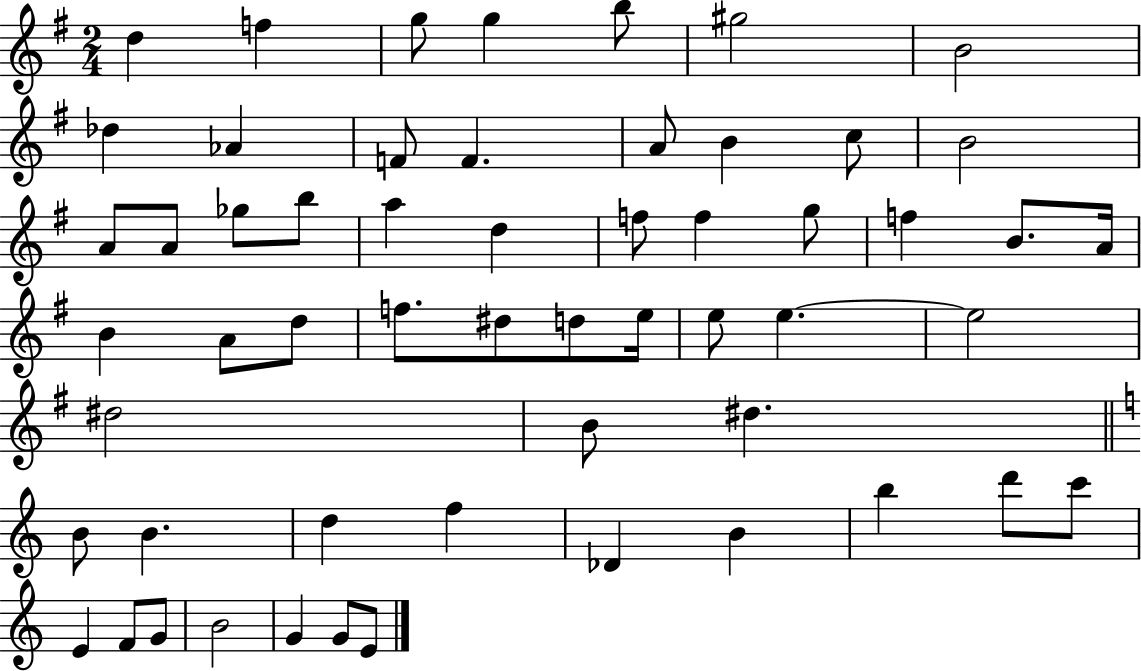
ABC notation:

X:1
T:
M:2/4
L:1/8
K:G
d2 =f2 | g g2 b | ^g4 | B4 |
_d2 _A2 | =F =F3 | A B2 c | B4 |
A A _g b | a2 d2 | =f =f2 g | =f2 B3/2 A/2 |
B2 A d | =f3/2 ^d =d e/2 | e e3- | e4 |
^d4 | B ^d3 ||
K:C
B B3 | d2 f2 | _D2 B2 | b2 d' c' |
E2 F G | B4 | G2 G E |]